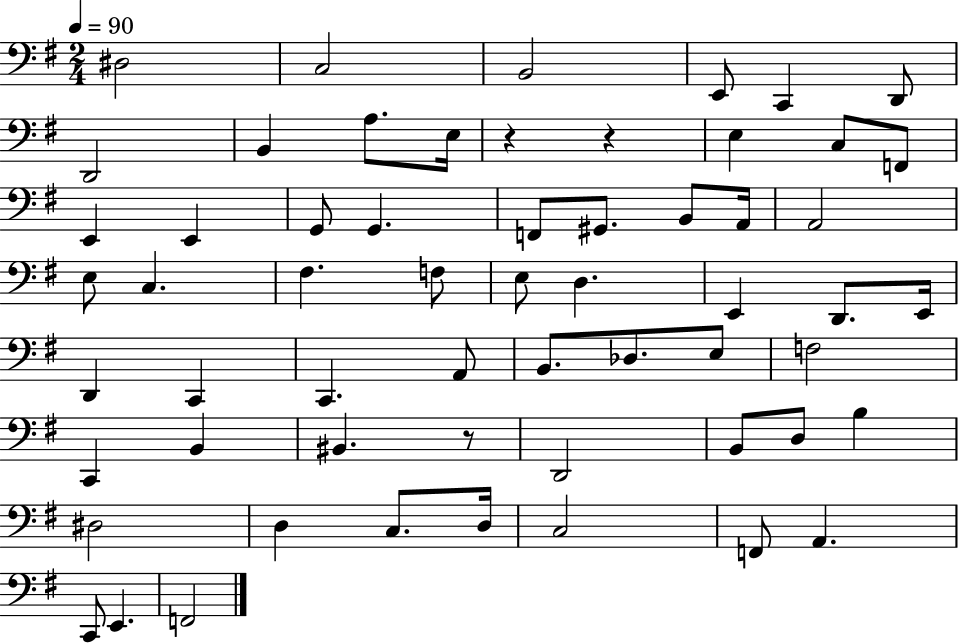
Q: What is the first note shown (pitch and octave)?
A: D#3